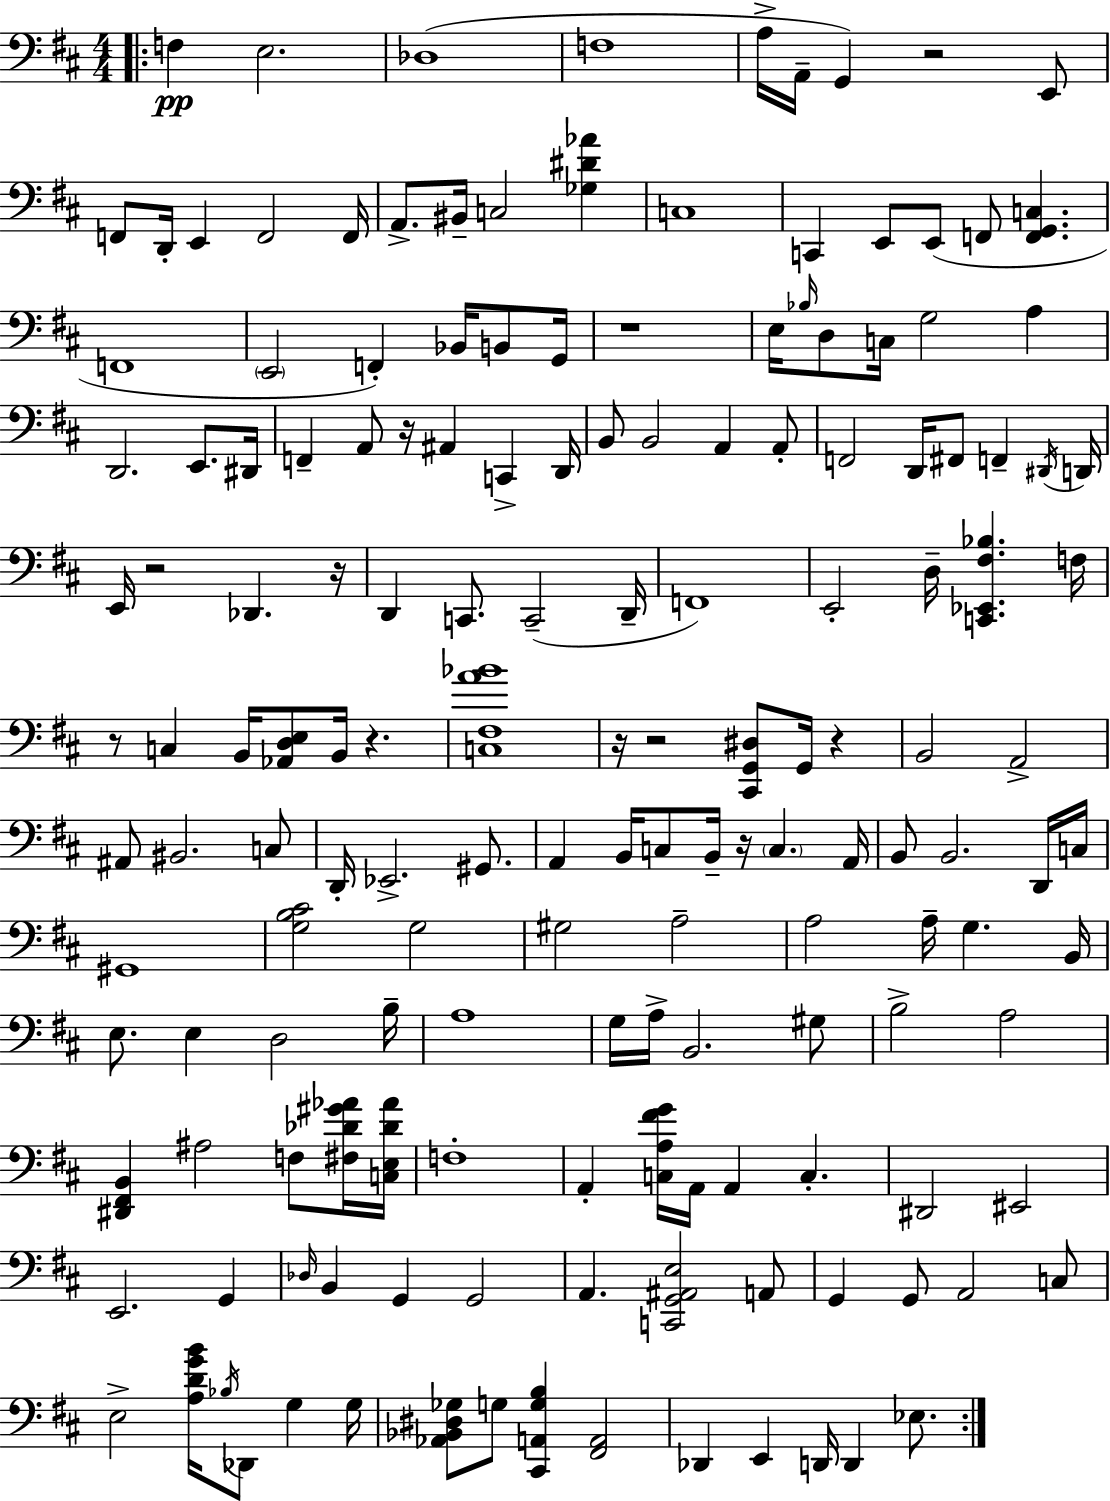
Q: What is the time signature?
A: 4/4